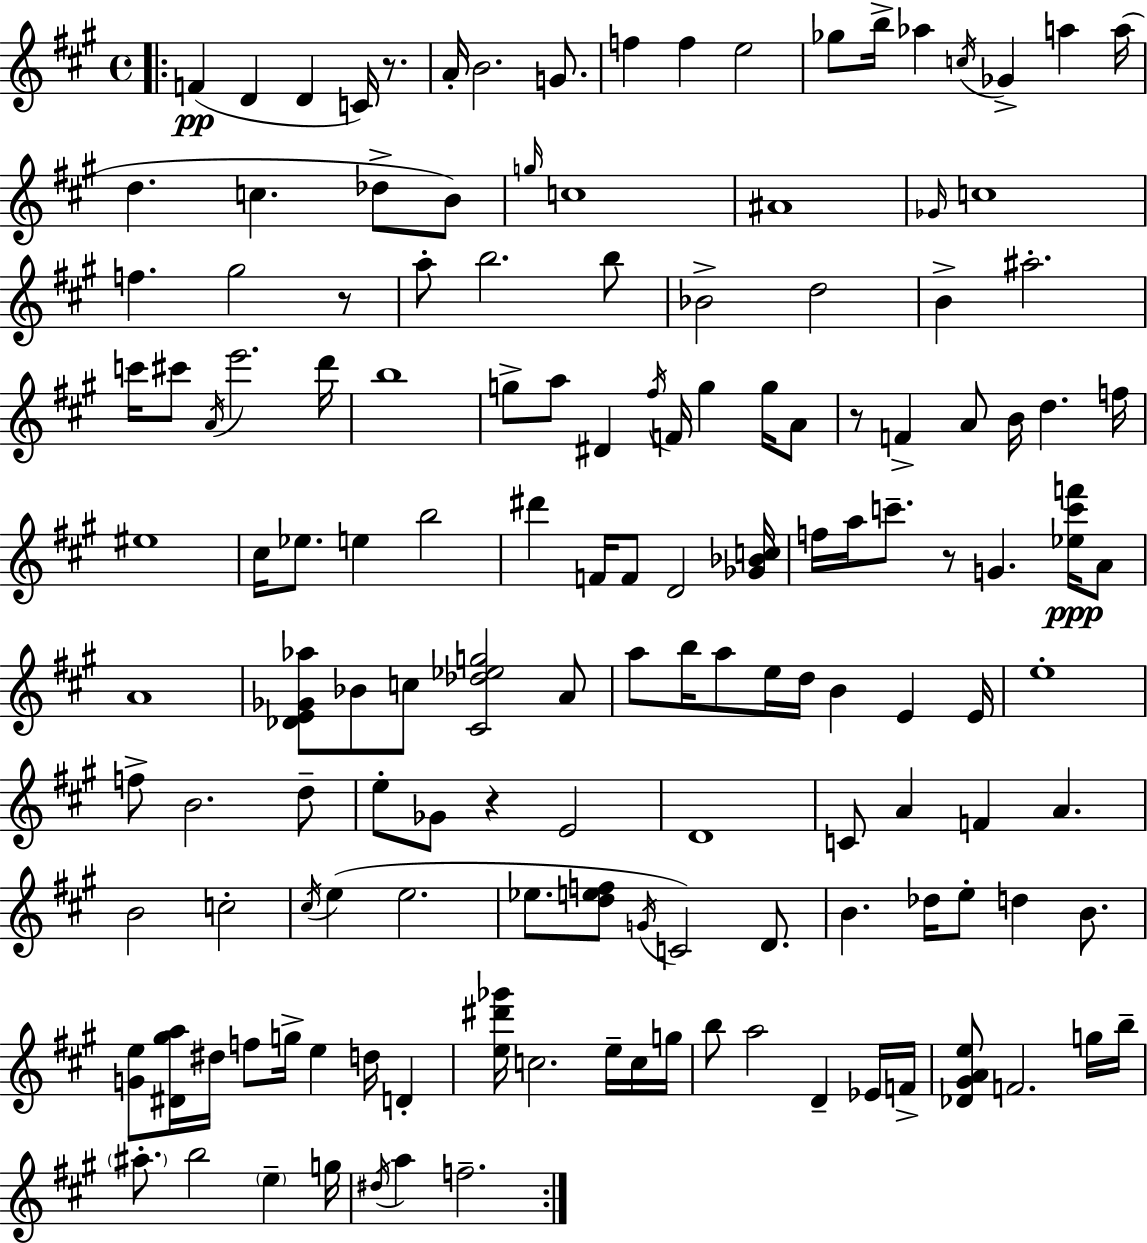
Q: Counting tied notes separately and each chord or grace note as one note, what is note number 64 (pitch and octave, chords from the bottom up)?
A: [Gb4,Bb4,C5]